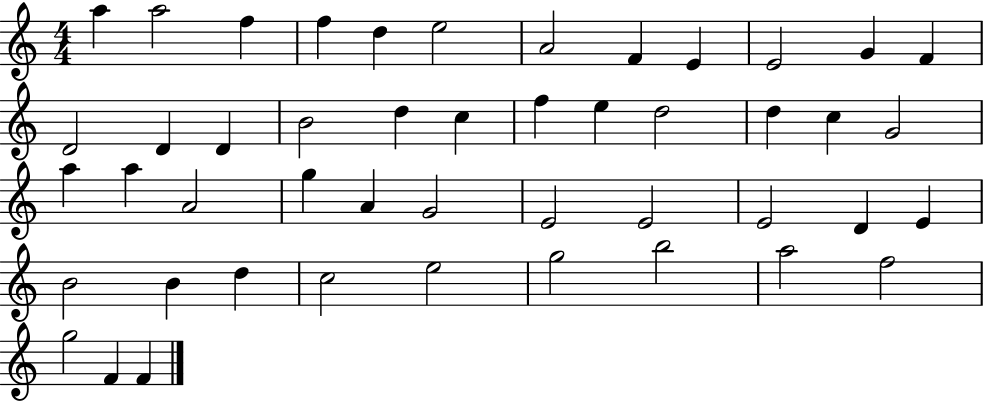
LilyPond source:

{
  \clef treble
  \numericTimeSignature
  \time 4/4
  \key c \major
  a''4 a''2 f''4 | f''4 d''4 e''2 | a'2 f'4 e'4 | e'2 g'4 f'4 | \break d'2 d'4 d'4 | b'2 d''4 c''4 | f''4 e''4 d''2 | d''4 c''4 g'2 | \break a''4 a''4 a'2 | g''4 a'4 g'2 | e'2 e'2 | e'2 d'4 e'4 | \break b'2 b'4 d''4 | c''2 e''2 | g''2 b''2 | a''2 f''2 | \break g''2 f'4 f'4 | \bar "|."
}